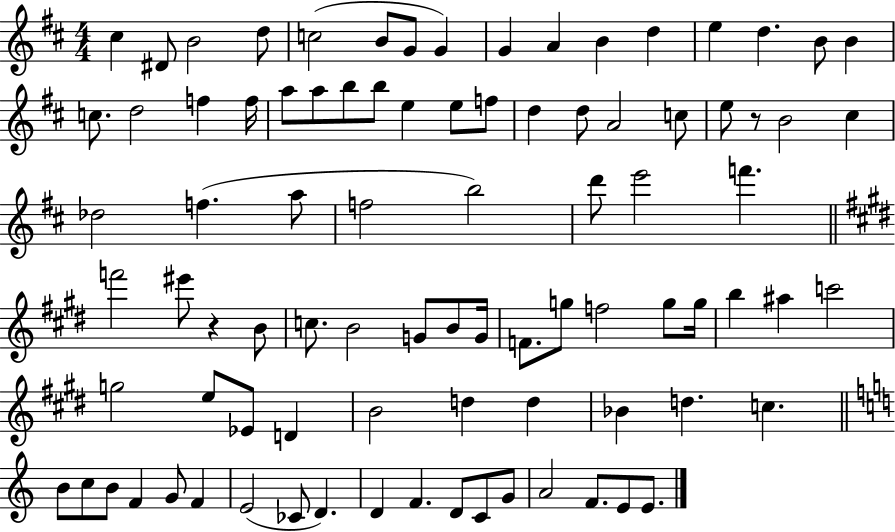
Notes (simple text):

C#5/q D#4/e B4/h D5/e C5/h B4/e G4/e G4/q G4/q A4/q B4/q D5/q E5/q D5/q. B4/e B4/q C5/e. D5/h F5/q F5/s A5/e A5/e B5/e B5/e E5/q E5/e F5/e D5/q D5/e A4/h C5/e E5/e R/e B4/h C#5/q Db5/h F5/q. A5/e F5/h B5/h D6/e E6/h F6/q. F6/h E#6/e R/q B4/e C5/e. B4/h G4/e B4/e G4/s F4/e. G5/e F5/h G5/e G5/s B5/q A#5/q C6/h G5/h E5/e Eb4/e D4/q B4/h D5/q D5/q Bb4/q D5/q. C5/q. B4/e C5/e B4/e F4/q G4/e F4/q E4/h Cb4/e D4/q. D4/q F4/q. D4/e C4/e G4/e A4/h F4/e. E4/e E4/e.